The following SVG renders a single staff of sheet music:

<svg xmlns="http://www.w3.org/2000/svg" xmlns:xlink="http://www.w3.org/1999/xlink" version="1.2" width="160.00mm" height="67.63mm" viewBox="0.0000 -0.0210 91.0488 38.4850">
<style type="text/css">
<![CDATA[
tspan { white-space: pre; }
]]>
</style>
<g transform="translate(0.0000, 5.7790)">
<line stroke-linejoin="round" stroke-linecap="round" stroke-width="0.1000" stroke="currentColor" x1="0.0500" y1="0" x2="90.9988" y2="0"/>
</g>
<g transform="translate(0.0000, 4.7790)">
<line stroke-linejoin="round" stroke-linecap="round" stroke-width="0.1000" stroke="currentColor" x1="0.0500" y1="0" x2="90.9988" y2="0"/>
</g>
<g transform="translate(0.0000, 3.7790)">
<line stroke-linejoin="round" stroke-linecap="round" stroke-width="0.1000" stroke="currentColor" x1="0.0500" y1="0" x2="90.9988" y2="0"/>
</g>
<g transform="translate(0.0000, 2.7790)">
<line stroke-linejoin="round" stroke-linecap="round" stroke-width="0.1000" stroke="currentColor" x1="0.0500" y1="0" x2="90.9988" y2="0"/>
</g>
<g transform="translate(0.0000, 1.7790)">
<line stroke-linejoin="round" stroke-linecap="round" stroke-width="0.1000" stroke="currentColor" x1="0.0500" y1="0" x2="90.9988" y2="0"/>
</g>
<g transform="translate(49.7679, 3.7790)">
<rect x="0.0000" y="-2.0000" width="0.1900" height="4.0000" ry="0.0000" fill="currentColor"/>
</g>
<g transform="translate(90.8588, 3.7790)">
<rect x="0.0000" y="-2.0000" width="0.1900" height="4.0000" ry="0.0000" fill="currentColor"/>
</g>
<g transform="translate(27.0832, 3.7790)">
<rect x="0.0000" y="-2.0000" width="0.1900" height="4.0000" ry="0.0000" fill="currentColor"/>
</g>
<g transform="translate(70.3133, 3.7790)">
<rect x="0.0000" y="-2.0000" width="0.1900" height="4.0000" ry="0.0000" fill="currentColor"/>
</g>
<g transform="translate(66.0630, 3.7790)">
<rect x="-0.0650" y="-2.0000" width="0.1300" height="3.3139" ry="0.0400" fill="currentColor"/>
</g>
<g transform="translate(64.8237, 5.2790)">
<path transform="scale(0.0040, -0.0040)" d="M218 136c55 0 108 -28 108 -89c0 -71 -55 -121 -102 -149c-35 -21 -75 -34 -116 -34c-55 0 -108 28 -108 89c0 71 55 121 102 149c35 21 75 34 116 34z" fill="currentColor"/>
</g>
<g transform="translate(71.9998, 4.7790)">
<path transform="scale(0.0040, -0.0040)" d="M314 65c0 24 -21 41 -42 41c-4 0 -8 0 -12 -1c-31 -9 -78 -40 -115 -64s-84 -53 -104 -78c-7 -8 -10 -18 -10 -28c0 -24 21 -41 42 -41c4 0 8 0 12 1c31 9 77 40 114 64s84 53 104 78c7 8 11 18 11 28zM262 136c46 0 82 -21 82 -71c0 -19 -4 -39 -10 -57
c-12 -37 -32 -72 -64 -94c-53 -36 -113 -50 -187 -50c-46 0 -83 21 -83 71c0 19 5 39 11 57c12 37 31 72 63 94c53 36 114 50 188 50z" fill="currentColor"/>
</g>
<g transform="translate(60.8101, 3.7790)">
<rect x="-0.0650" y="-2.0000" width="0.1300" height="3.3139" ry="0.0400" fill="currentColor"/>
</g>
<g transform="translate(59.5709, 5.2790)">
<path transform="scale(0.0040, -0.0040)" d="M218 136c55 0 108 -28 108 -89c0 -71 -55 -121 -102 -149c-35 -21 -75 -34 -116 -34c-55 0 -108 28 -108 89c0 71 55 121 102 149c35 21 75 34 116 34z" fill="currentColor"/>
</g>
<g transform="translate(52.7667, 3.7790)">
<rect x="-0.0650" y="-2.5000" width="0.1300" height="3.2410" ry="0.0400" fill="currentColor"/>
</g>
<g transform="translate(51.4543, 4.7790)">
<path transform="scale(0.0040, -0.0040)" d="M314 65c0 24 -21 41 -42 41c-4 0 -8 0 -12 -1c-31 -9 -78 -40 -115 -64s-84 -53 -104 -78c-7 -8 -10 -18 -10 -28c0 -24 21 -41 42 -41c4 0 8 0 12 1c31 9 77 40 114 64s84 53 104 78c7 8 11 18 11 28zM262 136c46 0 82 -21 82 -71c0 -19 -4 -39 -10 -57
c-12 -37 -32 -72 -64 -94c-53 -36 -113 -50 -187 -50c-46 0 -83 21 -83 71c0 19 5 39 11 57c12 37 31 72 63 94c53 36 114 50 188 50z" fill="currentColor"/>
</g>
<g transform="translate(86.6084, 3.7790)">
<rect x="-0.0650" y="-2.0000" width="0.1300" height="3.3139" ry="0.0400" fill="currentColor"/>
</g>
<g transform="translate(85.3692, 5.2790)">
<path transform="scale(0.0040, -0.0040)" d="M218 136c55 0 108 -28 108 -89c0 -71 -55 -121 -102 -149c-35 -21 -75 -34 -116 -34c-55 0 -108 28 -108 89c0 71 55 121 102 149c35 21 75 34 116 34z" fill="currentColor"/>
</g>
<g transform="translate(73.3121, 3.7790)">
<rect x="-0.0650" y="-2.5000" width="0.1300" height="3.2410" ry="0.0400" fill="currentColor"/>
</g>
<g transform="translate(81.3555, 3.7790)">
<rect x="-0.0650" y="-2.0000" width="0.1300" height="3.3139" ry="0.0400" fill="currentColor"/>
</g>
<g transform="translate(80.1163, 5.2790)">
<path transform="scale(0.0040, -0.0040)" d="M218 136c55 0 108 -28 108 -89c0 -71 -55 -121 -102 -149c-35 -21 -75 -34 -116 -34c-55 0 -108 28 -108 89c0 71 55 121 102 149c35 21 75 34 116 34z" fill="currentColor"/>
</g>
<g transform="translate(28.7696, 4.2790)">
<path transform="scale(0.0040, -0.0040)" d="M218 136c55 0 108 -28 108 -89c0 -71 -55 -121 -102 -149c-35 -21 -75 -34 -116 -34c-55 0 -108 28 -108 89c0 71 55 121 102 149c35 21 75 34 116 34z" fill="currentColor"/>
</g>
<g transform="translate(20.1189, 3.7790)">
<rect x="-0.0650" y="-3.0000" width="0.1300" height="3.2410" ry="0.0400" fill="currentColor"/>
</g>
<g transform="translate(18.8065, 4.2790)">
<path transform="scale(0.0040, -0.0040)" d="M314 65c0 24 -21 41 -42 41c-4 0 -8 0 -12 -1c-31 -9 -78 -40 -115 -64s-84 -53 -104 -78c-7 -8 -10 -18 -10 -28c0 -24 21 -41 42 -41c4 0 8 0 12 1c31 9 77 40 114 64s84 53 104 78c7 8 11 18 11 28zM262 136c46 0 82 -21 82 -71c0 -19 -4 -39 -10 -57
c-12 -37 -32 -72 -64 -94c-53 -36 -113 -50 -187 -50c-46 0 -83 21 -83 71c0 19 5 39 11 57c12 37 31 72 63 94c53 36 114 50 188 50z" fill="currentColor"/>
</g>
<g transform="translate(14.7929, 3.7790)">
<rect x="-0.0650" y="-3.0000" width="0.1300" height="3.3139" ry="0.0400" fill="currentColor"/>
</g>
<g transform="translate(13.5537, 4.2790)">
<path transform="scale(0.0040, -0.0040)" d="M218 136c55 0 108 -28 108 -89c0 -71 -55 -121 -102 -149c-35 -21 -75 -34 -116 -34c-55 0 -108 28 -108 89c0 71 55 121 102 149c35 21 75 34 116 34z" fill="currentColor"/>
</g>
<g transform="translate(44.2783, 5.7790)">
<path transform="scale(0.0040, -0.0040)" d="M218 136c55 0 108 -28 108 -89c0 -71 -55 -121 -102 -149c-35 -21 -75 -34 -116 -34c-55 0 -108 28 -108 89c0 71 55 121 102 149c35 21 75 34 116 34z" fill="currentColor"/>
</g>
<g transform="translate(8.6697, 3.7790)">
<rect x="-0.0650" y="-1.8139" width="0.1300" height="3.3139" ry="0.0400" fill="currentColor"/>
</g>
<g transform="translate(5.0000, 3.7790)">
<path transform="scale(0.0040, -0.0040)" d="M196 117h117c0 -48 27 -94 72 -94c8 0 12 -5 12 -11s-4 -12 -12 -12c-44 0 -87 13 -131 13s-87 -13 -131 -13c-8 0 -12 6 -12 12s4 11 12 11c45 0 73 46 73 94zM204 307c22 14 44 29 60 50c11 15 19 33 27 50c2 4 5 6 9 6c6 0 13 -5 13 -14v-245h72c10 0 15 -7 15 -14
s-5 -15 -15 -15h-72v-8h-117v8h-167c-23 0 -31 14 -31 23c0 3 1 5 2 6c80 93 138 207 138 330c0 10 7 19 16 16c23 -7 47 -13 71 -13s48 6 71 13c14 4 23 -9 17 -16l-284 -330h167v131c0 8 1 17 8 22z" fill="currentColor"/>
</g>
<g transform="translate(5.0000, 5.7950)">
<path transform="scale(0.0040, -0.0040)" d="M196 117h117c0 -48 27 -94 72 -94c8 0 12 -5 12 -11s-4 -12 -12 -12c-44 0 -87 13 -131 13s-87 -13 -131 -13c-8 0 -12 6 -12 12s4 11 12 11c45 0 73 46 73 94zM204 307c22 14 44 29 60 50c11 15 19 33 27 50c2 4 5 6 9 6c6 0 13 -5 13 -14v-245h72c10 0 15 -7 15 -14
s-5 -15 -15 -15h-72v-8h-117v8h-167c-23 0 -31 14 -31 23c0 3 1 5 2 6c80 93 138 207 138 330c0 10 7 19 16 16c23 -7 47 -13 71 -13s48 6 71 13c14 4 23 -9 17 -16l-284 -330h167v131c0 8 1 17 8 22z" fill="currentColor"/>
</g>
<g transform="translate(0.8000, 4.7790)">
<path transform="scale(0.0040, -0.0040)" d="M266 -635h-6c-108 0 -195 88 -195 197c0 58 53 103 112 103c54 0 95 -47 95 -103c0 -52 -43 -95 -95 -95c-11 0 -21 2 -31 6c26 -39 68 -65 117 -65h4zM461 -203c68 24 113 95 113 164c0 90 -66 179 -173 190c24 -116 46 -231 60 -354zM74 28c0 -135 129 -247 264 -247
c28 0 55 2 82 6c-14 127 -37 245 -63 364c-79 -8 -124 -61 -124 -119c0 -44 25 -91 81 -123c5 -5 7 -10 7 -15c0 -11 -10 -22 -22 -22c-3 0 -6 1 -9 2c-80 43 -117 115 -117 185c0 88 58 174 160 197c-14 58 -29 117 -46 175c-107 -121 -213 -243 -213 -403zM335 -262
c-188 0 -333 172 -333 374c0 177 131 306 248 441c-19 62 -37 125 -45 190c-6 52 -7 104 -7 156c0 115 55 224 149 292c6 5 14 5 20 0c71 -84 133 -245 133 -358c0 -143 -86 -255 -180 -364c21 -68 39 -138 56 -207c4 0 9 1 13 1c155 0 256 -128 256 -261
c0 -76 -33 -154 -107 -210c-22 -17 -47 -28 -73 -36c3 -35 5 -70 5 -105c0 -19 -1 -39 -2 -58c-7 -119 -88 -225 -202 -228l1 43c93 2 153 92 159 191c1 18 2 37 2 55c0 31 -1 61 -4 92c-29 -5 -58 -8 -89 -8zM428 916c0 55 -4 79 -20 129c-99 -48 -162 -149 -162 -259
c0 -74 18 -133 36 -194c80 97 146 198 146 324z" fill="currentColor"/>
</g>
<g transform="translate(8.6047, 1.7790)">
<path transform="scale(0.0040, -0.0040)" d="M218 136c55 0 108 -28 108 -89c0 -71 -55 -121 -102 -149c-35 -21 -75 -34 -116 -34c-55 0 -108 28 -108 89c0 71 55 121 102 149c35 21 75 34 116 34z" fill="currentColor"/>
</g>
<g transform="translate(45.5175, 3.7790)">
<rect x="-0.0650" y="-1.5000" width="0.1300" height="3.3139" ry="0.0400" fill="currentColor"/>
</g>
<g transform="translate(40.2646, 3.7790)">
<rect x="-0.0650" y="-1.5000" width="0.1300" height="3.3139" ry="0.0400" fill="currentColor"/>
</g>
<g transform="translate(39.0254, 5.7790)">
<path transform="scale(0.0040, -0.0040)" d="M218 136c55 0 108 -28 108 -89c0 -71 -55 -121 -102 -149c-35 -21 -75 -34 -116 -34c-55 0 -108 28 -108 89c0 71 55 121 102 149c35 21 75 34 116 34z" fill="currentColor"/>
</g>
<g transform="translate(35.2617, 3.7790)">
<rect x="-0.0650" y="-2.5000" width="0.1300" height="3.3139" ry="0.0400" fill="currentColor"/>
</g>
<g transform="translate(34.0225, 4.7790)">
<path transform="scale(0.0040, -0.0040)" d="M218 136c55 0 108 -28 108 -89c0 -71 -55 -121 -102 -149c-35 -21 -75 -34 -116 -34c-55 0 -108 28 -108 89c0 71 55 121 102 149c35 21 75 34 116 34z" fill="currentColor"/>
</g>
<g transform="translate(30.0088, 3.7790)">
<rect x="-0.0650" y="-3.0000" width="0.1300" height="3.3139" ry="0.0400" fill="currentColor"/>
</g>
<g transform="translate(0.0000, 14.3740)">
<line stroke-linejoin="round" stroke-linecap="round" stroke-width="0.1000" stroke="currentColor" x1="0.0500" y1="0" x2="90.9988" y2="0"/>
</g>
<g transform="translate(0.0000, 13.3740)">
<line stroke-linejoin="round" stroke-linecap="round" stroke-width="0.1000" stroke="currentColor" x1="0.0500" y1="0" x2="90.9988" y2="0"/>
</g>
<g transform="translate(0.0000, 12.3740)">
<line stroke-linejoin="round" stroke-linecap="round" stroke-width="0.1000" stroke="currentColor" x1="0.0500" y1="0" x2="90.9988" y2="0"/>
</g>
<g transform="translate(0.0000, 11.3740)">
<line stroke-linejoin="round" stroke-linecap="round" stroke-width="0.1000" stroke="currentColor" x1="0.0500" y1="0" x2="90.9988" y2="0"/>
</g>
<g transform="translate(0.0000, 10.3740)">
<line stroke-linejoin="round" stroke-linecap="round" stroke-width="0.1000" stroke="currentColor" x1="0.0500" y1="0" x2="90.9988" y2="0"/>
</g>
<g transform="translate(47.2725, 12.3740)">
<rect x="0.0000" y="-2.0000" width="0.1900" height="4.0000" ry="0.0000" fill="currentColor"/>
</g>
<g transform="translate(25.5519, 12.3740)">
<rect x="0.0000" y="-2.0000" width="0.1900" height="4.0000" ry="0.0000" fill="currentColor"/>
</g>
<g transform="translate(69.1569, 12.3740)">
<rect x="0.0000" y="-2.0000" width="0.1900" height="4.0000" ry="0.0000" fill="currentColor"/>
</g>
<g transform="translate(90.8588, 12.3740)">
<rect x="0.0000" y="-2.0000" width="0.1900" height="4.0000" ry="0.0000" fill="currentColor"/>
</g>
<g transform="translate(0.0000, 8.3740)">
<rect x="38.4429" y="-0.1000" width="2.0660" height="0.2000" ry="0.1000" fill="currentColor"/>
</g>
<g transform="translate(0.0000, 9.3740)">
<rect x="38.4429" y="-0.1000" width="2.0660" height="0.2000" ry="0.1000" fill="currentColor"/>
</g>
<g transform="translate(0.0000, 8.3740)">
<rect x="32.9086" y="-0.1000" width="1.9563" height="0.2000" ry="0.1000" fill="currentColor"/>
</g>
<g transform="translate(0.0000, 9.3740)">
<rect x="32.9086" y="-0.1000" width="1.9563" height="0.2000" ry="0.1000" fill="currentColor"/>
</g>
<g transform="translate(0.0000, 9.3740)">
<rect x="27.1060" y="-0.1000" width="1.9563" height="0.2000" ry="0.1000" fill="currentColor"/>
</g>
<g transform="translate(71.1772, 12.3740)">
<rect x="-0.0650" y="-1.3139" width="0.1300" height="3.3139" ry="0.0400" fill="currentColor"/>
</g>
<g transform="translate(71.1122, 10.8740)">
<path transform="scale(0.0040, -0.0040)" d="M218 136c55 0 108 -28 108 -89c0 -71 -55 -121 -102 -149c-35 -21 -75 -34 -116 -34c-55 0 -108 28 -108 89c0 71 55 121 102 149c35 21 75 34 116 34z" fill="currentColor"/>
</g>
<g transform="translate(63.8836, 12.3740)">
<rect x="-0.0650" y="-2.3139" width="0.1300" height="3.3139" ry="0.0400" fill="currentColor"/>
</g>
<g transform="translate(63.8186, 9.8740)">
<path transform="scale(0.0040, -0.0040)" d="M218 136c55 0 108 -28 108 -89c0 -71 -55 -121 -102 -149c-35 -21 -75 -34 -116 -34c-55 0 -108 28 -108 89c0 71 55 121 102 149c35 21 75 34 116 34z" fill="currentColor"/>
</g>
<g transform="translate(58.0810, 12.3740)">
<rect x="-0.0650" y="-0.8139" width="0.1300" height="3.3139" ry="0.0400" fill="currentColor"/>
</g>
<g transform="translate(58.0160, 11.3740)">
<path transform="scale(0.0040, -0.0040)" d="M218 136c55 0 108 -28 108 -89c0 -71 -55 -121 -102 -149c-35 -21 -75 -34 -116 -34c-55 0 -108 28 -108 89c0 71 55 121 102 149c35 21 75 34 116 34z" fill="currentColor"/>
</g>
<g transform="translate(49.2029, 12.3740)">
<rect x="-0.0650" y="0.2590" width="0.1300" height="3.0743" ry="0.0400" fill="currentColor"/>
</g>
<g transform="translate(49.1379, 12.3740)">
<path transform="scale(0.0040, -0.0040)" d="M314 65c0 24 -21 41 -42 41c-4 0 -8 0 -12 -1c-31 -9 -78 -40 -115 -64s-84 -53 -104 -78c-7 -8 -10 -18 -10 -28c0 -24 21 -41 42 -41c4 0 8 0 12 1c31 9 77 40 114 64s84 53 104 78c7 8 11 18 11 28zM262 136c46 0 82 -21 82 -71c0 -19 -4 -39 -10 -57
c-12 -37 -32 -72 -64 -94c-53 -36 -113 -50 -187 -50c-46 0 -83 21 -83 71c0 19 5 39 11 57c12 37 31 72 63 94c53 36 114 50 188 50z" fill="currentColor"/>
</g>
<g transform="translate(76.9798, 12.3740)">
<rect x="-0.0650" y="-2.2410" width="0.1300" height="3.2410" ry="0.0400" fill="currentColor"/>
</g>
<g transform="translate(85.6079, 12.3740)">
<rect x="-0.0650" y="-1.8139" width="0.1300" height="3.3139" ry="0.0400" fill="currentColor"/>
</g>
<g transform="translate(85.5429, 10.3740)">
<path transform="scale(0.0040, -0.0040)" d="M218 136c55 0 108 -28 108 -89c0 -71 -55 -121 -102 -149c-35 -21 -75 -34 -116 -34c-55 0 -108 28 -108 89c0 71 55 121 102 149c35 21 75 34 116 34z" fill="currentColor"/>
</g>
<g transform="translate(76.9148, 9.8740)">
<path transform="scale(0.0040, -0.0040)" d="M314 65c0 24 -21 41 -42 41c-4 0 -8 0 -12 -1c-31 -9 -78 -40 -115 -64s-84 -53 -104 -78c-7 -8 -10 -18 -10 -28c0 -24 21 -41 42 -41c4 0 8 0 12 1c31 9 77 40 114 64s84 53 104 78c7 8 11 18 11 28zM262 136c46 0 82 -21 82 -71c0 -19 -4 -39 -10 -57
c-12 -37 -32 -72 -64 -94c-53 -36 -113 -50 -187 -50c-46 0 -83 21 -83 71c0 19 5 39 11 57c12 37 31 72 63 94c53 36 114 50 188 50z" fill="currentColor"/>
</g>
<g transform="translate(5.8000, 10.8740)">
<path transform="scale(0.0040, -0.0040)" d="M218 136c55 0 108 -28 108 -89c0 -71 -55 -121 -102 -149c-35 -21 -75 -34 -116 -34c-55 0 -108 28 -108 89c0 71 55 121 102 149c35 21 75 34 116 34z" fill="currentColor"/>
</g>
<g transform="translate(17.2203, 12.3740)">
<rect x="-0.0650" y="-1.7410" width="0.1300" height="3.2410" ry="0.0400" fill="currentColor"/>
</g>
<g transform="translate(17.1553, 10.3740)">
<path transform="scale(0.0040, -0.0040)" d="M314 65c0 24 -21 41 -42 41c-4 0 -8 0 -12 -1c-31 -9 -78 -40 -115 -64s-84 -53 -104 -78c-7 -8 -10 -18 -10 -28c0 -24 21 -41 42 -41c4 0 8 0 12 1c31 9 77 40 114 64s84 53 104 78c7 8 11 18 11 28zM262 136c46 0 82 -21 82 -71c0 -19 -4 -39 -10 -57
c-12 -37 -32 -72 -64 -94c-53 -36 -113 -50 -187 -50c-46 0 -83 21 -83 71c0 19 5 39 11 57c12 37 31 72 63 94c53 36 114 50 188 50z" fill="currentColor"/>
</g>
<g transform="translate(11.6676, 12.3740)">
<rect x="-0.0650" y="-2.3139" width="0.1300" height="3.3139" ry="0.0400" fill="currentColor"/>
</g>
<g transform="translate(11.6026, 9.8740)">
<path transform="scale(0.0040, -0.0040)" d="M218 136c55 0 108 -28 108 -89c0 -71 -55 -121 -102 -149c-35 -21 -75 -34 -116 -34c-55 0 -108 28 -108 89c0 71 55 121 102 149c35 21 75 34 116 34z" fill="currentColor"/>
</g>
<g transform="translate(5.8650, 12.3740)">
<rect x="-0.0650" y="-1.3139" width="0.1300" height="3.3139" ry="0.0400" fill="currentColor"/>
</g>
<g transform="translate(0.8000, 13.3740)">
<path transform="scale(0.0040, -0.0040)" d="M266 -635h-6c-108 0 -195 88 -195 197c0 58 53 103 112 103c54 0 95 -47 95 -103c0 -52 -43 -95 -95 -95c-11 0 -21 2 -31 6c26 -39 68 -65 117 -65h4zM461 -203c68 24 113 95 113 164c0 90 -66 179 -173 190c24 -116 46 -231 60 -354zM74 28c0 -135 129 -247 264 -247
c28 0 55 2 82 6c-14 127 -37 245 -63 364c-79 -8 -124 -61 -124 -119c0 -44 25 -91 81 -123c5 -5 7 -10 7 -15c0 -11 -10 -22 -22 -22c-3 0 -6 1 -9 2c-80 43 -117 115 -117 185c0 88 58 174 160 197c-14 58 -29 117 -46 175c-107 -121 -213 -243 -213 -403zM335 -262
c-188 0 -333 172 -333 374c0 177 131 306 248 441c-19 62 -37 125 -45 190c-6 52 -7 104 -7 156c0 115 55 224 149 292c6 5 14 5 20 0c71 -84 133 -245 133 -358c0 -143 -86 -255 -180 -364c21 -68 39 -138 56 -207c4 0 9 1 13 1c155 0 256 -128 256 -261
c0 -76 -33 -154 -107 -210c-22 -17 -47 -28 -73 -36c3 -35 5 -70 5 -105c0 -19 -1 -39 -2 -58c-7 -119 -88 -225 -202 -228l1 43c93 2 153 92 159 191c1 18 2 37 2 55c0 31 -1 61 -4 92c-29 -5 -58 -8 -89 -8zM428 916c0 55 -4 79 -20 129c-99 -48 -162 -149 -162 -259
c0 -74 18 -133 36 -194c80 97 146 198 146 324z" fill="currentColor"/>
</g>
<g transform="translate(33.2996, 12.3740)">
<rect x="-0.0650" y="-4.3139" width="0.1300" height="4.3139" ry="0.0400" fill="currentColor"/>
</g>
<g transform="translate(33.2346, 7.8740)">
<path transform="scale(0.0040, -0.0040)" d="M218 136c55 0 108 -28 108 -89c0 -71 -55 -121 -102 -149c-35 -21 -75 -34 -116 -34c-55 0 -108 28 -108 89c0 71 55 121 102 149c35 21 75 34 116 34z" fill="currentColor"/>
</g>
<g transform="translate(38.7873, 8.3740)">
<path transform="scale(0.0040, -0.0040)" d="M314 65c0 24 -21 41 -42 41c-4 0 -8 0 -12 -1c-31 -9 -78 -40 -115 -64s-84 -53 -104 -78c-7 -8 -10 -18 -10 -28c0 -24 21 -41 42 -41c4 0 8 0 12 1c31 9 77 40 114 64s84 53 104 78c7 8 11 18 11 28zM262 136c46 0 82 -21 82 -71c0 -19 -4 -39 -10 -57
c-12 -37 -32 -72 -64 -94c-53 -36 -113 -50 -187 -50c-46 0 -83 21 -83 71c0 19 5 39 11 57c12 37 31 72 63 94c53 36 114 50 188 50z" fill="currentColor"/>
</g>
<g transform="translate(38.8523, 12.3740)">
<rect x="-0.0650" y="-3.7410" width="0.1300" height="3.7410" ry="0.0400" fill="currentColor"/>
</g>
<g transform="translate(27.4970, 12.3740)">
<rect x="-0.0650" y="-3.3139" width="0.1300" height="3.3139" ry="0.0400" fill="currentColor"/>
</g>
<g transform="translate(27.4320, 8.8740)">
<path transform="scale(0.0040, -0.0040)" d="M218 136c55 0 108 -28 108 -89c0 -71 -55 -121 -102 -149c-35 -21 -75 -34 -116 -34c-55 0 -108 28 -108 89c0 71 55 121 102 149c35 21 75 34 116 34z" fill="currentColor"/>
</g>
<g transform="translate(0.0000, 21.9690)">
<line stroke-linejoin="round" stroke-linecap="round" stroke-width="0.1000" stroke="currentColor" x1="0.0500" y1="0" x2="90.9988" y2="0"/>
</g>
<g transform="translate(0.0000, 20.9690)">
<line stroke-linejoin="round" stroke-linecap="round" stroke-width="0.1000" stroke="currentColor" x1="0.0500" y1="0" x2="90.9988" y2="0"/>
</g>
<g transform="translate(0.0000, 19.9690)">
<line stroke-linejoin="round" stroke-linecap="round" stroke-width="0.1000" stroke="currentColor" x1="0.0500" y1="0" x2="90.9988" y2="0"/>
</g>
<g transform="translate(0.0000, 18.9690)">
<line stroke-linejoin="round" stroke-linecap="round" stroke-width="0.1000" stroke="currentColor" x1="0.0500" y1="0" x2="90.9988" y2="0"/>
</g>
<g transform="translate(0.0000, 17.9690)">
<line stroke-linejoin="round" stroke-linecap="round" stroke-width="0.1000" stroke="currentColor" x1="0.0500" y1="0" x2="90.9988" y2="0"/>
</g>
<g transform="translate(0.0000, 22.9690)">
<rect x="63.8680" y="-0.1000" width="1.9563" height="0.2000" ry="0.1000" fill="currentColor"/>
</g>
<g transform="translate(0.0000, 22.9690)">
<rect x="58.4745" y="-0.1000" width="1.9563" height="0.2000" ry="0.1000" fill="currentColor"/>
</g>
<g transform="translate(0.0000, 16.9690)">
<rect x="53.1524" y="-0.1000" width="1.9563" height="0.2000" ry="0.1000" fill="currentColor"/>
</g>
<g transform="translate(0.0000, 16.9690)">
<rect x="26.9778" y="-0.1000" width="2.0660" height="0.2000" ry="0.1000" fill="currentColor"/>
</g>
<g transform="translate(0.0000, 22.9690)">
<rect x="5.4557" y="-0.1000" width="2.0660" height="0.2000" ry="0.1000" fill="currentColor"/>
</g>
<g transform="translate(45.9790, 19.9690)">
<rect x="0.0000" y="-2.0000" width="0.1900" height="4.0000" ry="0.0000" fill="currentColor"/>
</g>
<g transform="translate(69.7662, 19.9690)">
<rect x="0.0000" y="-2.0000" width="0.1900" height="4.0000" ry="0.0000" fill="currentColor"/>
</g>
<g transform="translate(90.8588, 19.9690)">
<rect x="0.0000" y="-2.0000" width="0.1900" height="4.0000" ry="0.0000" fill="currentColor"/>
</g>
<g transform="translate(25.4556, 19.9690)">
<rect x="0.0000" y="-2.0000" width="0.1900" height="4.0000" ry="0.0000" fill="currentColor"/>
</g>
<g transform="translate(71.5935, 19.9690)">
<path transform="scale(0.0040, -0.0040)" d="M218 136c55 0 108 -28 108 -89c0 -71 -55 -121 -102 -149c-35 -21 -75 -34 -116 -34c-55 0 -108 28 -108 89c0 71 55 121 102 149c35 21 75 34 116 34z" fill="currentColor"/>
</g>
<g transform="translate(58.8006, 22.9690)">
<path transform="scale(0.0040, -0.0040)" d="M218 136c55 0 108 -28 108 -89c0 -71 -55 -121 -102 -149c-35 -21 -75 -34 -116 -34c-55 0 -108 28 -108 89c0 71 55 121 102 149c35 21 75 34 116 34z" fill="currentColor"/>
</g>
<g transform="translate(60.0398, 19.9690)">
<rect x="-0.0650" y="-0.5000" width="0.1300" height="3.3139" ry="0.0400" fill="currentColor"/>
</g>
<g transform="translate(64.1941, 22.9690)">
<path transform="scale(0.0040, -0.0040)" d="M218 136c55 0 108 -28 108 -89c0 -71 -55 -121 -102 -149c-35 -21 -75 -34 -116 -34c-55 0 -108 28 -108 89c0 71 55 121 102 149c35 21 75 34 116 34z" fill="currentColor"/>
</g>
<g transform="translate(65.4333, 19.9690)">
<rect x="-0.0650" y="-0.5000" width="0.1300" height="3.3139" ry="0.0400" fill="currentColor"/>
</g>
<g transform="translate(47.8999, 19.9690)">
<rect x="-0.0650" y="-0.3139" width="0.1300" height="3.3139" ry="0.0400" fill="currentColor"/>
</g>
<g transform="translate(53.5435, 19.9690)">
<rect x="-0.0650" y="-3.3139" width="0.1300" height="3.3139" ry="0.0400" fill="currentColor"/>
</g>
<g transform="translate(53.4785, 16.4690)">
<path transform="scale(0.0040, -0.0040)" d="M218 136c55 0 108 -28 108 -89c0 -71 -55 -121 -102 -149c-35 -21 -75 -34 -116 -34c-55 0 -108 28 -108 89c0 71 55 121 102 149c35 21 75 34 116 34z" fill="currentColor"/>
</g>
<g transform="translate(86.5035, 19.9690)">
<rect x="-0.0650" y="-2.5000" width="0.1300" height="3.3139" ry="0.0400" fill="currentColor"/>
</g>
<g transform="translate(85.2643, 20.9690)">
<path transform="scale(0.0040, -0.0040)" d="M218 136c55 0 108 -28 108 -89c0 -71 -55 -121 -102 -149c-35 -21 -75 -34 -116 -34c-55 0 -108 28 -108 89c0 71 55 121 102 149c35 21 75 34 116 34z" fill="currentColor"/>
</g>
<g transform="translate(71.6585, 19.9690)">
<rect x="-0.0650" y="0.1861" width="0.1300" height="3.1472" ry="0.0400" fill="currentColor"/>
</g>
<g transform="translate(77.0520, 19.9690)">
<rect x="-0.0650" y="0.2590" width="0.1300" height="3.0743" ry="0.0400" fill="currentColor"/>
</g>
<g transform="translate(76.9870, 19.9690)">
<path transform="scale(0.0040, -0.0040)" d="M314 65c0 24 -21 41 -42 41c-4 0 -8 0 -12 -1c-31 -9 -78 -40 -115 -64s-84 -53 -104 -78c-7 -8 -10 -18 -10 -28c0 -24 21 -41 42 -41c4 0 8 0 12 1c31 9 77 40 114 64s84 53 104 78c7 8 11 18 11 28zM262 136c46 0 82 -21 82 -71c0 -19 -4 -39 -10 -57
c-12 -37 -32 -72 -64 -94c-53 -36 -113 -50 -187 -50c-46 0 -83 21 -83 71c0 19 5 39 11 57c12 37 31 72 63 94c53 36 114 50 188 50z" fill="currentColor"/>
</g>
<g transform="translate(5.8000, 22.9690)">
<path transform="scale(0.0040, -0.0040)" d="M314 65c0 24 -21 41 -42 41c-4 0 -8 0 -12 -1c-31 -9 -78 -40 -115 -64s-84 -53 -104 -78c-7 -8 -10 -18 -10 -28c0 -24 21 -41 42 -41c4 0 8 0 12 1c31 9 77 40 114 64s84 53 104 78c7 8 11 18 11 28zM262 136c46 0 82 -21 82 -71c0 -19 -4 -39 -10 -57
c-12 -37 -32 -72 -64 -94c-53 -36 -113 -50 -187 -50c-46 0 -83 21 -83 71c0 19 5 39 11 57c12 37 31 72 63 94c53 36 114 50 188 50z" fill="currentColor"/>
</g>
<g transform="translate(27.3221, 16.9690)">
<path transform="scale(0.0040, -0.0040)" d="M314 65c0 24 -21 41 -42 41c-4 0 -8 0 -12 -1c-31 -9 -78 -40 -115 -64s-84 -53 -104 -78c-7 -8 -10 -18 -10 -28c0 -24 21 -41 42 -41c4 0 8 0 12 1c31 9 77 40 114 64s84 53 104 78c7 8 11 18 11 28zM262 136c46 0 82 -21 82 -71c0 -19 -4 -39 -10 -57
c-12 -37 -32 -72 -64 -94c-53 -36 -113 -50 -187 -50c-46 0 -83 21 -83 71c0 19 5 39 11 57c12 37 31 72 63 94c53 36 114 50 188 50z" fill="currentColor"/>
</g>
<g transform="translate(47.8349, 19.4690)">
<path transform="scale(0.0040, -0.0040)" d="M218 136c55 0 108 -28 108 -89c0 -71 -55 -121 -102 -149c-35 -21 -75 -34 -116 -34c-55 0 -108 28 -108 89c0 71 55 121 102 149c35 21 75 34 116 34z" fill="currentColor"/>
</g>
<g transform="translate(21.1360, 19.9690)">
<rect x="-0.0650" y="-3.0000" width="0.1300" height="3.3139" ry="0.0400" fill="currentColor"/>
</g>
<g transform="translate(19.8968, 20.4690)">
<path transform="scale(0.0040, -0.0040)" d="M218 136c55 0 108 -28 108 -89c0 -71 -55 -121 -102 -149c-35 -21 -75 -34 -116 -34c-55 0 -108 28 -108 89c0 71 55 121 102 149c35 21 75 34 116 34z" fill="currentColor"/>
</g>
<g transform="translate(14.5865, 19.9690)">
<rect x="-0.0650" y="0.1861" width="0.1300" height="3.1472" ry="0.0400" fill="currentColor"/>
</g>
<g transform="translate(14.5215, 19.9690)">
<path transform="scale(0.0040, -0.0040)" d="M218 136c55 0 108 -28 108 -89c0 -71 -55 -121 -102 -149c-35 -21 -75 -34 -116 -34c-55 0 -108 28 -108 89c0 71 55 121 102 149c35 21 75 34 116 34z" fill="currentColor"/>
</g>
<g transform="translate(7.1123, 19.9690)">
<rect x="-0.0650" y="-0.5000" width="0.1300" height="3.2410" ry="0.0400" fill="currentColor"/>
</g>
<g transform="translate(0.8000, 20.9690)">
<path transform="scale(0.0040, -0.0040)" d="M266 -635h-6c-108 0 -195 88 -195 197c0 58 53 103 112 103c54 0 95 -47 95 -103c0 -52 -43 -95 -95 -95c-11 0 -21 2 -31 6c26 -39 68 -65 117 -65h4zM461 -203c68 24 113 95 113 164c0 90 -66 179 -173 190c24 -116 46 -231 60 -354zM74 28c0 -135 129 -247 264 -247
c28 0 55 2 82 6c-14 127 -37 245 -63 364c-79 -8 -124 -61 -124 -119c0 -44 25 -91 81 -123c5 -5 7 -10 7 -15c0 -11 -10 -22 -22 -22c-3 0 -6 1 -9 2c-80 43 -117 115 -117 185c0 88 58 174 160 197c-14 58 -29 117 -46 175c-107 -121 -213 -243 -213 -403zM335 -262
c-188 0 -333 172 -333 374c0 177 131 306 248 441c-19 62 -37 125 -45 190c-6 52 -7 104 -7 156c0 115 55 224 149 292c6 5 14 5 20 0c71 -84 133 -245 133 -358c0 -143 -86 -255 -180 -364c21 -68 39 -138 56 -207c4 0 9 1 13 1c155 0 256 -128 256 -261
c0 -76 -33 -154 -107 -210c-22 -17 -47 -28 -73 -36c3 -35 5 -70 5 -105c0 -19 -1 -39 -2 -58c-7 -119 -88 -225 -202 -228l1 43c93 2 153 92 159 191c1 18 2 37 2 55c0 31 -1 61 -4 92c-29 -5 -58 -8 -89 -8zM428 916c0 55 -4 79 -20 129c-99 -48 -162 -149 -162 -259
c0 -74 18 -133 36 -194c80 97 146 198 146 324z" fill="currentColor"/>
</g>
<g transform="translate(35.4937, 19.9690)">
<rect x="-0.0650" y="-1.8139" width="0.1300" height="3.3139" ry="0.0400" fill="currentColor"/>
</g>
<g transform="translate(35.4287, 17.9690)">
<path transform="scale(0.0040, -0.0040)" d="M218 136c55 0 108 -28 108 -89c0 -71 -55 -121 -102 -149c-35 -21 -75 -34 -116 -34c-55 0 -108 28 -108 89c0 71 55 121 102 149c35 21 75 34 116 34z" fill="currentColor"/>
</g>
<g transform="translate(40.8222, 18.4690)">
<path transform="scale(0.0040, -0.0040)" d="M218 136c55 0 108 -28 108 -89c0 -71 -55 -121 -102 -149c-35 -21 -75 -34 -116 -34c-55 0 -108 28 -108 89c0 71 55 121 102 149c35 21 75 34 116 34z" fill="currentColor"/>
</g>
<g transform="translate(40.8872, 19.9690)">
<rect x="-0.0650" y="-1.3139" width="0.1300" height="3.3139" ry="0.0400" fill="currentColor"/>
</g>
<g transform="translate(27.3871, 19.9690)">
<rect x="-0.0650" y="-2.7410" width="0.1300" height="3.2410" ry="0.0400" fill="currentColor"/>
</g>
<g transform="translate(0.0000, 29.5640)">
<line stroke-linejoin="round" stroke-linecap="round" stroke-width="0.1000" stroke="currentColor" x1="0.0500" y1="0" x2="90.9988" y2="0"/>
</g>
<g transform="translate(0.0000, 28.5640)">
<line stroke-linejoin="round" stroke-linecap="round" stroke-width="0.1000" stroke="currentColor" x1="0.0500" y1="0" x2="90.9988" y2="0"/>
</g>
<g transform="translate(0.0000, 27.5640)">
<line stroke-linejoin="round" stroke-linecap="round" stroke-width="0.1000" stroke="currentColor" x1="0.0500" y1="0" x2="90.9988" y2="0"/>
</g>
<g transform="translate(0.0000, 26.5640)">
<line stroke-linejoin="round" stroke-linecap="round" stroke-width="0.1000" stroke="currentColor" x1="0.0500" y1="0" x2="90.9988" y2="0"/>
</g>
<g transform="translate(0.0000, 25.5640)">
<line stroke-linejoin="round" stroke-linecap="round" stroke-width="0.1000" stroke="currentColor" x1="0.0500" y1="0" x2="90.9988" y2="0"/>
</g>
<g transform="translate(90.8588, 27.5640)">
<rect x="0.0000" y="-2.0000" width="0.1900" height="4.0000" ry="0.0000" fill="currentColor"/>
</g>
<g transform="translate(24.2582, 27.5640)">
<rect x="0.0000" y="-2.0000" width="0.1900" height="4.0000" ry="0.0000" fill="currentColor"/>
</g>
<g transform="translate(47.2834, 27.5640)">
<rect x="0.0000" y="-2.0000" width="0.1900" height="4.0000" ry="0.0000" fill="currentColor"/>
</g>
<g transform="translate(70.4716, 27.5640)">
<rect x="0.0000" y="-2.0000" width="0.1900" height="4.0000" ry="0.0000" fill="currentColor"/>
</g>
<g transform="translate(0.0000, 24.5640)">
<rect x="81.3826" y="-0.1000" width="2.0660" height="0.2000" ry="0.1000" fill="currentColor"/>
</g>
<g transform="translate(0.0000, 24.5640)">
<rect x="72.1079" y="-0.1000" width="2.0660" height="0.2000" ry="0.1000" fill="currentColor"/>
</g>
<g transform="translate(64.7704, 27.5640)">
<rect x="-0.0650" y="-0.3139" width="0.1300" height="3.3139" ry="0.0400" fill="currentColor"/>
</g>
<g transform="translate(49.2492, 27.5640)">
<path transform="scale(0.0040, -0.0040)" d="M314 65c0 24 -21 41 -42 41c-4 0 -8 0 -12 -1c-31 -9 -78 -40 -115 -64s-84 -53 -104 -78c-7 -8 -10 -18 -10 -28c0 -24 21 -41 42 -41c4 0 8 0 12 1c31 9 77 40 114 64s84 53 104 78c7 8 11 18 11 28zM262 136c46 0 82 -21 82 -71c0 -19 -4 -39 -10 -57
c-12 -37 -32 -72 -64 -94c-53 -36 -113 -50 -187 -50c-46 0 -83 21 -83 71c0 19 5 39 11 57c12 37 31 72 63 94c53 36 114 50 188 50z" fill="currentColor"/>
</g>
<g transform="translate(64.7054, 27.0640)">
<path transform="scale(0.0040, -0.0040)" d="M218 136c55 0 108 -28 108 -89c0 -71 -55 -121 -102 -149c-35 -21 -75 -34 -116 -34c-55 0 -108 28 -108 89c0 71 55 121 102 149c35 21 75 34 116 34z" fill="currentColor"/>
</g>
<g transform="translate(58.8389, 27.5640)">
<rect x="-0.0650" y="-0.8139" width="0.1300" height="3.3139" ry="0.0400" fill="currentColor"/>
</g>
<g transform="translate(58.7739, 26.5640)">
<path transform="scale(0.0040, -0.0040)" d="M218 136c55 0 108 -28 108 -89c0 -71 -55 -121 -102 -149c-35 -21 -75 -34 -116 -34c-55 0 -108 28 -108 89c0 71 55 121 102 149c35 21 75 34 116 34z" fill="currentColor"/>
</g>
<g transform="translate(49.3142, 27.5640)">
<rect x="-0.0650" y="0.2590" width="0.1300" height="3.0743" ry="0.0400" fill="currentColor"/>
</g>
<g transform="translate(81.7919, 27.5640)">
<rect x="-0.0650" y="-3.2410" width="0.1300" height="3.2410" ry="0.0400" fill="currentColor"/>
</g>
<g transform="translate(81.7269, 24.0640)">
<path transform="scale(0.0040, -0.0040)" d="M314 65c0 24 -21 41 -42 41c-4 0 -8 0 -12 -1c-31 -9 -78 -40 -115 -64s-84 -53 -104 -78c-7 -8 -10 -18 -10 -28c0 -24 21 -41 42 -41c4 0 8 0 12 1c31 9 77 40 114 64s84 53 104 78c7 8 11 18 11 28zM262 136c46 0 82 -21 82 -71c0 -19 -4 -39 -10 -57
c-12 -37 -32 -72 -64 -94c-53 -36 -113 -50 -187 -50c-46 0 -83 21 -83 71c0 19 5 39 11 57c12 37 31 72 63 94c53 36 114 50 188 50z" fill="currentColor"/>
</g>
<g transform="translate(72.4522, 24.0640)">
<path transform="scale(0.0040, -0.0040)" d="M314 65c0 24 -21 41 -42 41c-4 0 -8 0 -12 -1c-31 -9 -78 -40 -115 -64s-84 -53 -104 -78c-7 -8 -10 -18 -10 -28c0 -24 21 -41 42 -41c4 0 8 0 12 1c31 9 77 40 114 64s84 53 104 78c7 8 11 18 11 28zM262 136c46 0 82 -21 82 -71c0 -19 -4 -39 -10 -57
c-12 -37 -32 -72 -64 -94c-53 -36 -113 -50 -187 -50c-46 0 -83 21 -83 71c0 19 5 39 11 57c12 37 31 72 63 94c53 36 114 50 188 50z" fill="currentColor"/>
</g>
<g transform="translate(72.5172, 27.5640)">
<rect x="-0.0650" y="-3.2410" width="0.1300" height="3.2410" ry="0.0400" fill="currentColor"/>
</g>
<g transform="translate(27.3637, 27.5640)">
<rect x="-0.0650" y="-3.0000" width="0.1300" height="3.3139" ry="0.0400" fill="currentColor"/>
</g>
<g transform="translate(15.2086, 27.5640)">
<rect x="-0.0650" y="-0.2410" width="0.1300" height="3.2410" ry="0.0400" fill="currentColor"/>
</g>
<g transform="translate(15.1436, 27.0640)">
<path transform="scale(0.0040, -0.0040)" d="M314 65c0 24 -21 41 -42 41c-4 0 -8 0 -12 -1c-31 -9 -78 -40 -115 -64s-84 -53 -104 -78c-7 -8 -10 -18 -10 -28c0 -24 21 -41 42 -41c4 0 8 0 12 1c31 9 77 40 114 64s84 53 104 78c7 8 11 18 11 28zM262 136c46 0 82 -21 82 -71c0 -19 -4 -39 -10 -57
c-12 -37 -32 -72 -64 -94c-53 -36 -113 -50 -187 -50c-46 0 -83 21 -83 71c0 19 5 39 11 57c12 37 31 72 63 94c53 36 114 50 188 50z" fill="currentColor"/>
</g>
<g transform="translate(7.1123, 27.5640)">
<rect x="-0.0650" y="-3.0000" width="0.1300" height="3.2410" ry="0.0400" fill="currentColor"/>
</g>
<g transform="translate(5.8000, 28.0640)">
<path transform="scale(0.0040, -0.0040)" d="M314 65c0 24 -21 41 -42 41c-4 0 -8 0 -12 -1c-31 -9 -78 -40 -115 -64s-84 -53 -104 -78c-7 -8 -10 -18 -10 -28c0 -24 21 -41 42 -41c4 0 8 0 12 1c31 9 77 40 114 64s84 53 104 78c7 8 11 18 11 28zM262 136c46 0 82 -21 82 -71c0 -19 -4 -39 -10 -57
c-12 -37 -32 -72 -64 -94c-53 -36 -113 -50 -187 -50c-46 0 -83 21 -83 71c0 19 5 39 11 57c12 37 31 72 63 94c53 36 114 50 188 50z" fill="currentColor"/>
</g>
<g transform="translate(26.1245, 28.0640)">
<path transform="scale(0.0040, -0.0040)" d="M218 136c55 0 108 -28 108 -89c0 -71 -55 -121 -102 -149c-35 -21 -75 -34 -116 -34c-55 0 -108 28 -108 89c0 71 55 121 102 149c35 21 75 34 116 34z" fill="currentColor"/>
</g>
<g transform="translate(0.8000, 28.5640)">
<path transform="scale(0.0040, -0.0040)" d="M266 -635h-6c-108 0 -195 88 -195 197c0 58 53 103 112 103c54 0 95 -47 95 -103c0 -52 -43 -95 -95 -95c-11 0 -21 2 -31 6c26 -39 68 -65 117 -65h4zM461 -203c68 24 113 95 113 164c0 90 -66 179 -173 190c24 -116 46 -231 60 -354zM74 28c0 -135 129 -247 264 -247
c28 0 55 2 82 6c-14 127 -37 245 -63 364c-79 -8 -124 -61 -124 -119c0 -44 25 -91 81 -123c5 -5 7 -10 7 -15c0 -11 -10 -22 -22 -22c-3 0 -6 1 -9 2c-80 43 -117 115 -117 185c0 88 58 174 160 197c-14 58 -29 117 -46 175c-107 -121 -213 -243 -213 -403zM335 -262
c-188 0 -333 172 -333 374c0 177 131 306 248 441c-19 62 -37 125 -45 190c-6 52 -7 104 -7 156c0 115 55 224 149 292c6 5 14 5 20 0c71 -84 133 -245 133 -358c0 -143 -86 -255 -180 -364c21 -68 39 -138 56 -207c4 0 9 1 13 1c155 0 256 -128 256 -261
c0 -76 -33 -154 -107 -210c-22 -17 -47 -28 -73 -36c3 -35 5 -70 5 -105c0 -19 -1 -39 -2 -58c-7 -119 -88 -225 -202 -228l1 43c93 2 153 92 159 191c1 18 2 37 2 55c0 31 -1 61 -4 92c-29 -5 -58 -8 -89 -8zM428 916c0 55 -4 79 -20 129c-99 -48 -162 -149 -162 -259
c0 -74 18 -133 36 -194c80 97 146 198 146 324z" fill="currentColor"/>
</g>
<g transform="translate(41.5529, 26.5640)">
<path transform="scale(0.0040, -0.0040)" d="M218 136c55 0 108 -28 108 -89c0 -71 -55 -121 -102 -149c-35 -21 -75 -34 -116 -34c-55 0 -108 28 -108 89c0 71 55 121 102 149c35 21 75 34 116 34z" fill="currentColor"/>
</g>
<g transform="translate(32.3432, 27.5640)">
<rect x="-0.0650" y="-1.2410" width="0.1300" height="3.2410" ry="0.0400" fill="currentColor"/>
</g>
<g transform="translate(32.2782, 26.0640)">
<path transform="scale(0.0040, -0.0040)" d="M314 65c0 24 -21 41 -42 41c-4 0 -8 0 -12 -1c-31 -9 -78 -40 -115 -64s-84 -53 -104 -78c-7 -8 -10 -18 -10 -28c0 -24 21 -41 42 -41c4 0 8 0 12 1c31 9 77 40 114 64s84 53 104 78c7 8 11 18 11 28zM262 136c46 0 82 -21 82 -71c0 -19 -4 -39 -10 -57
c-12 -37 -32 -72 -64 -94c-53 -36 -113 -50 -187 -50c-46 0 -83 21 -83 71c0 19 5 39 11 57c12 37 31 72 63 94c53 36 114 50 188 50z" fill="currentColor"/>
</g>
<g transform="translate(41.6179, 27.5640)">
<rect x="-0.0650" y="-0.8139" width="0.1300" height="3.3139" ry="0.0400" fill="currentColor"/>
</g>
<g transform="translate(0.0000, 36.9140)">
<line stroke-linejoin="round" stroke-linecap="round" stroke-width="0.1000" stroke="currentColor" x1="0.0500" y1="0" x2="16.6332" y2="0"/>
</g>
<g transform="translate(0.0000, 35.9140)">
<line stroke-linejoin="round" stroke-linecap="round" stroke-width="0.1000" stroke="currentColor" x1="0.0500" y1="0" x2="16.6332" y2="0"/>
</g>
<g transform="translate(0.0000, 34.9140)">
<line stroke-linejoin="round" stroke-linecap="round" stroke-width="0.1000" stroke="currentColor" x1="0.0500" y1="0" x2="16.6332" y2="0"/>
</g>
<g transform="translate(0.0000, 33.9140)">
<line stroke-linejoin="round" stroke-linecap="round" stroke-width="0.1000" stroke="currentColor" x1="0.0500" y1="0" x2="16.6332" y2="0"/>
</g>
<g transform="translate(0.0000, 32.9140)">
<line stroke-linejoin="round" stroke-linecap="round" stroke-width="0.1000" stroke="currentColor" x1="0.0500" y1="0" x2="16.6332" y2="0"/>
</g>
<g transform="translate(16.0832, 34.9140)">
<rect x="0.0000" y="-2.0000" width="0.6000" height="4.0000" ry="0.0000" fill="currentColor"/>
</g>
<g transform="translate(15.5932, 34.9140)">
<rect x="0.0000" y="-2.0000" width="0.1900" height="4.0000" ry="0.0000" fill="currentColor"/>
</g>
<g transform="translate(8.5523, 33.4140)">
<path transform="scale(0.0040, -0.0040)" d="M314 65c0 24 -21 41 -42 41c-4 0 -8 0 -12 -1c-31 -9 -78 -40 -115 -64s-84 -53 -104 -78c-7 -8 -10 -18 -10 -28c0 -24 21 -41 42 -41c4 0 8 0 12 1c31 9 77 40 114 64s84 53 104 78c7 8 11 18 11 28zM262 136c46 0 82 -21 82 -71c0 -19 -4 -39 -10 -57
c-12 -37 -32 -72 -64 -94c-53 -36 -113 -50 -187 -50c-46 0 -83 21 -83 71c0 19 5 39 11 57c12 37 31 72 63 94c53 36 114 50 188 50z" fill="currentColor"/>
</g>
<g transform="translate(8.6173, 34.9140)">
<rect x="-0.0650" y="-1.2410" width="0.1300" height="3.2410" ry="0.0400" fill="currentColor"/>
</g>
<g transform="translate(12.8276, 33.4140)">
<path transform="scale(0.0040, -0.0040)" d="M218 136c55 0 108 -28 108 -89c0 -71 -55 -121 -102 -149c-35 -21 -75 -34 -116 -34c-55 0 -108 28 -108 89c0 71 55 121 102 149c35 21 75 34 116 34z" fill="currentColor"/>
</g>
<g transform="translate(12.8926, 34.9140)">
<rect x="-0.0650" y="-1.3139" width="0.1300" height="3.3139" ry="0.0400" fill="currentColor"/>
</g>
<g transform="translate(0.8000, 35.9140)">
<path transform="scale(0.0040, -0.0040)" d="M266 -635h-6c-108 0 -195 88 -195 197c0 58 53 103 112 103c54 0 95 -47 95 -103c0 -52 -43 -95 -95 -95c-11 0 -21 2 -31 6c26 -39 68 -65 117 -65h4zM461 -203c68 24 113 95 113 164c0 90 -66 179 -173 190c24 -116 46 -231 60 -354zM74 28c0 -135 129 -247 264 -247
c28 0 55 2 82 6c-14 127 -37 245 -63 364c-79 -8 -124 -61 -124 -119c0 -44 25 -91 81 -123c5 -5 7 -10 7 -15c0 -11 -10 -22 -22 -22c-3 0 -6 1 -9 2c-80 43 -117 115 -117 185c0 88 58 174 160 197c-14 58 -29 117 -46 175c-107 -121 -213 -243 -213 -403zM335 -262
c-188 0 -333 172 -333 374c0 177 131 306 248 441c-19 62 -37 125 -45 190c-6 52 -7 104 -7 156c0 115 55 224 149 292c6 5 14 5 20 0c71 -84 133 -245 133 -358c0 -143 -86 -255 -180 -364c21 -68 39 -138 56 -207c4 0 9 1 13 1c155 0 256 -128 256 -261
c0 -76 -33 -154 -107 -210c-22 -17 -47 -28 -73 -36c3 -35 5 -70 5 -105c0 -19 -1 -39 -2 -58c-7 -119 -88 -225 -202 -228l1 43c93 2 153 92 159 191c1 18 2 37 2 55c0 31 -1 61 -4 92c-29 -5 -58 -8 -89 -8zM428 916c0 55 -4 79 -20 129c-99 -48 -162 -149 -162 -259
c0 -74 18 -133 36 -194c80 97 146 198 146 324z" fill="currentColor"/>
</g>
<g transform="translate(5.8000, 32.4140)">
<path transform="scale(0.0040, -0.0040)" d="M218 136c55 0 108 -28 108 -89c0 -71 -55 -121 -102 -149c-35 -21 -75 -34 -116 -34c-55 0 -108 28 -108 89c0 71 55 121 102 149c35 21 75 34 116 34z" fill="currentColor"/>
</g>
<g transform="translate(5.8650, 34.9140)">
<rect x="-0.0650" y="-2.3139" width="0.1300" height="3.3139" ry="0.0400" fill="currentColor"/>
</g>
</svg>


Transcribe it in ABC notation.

X:1
T:
M:4/4
L:1/8
K:C
f2 A2 A4 | A2 G2 E2 E2 | G4 F2 F2 | G4 F2 F2 |
e2 g2 f4 | b2 d'2 c'4 | B4 d2 g2 | e2 g4 f2 |
C4 B2 A2 | a4 f2 e2 | c2 b2 C2 C2 | B2 B4 G2 |
A4 c4 | A2 e4 d2 | B4 d2 c2 | b4 b4 |
g2 e4 e2 |]